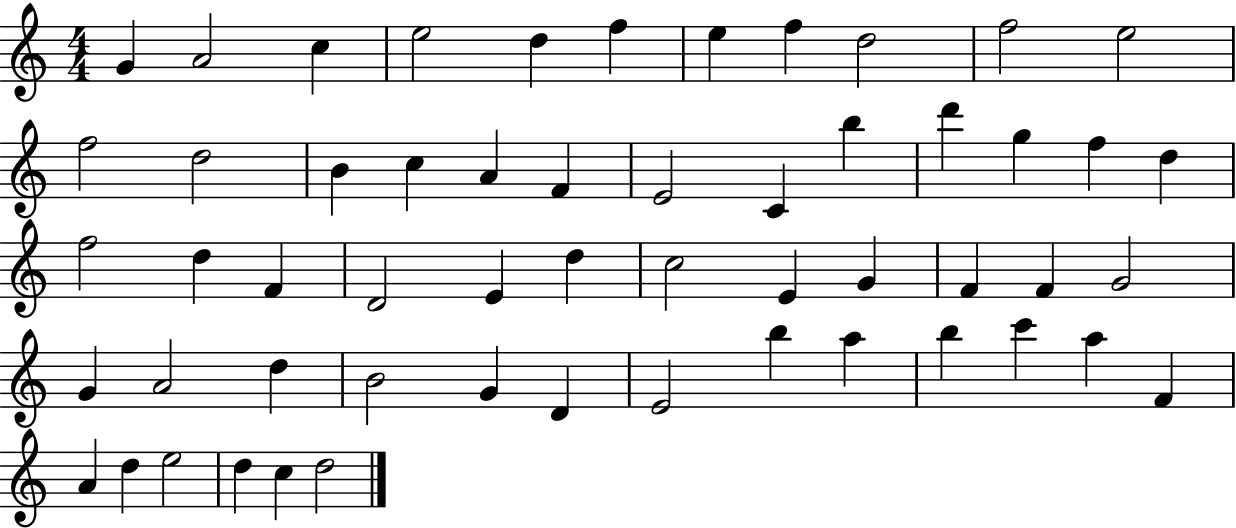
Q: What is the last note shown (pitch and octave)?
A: D5